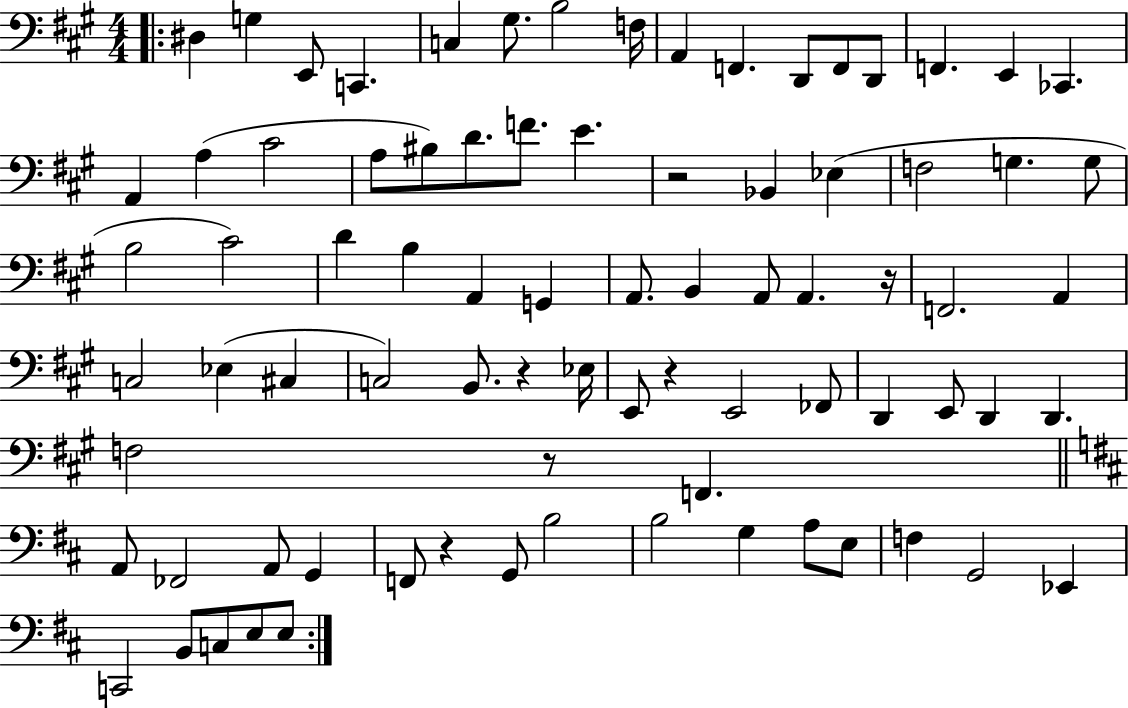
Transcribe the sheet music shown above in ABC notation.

X:1
T:
M:4/4
L:1/8
K:A clef=bass
|: ^D,2 =G,2 E,, =C,,3 | =C,2 G,3/2 B,4 =F,/2 | A,,2 =F,,3 D,, =F,, D,, | =F,,3 E,,2 _C,,3 |
A,,2 (A,2 C4 | A, ^B,) D3/2 =F3/2 E3 | z4 _B,,2 (_E,2 | =F,4 =G,3 =G, |
B,4 C4) | D2 B,2 A,,2 =G,,2 | A,,3/2 B,,2 A,, A,,3 z/2 | =F,,6 A,,2 |
=C,4 (_E,2 ^C,2 | =C,4) B,,3/2 z2 _E,/2 | E,, z2 E,,4 _F,, | D,,2 E,, D,,2 D,,3 |
=F,4 z =F,,3 ||
K:D clef=bass
A,, _F,,4 A,, G,,2 | =F,, z2 G,, B,4 | B,4 G,2 A, E, | =F,2 G,,4 _E,,2 |
=C,,4 B,, =C, E, E, :|